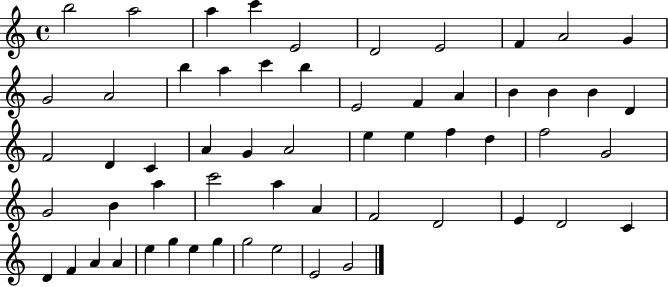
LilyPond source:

{
  \clef treble
  \time 4/4
  \defaultTimeSignature
  \key c \major
  b''2 a''2 | a''4 c'''4 e'2 | d'2 e'2 | f'4 a'2 g'4 | \break g'2 a'2 | b''4 a''4 c'''4 b''4 | e'2 f'4 a'4 | b'4 b'4 b'4 d'4 | \break f'2 d'4 c'4 | a'4 g'4 a'2 | e''4 e''4 f''4 d''4 | f''2 g'2 | \break g'2 b'4 a''4 | c'''2 a''4 a'4 | f'2 d'2 | e'4 d'2 c'4 | \break d'4 f'4 a'4 a'4 | e''4 g''4 e''4 g''4 | g''2 e''2 | e'2 g'2 | \break \bar "|."
}